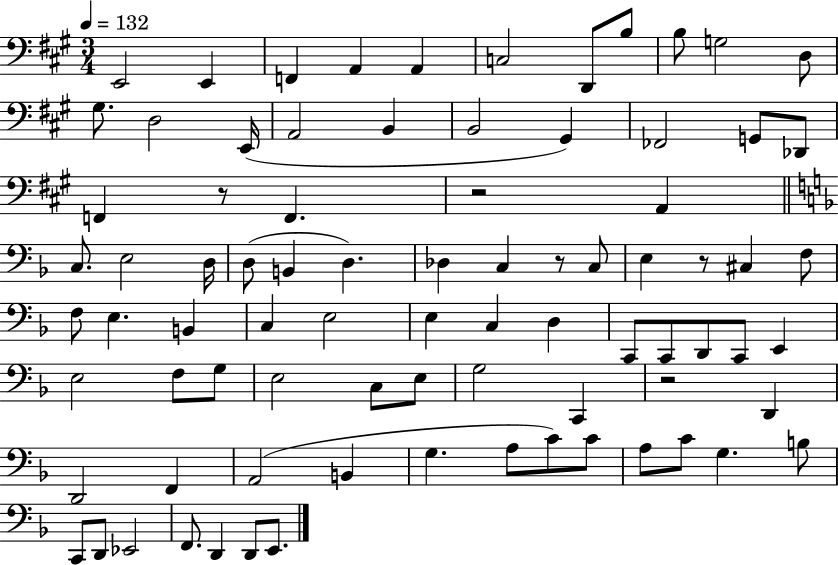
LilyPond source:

{
  \clef bass
  \numericTimeSignature
  \time 3/4
  \key a \major
  \tempo 4 = 132
  e,2 e,4 | f,4 a,4 a,4 | c2 d,8 b8 | b8 g2 d8 | \break gis8. d2 e,16( | a,2 b,4 | b,2 gis,4) | fes,2 g,8 des,8 | \break f,4 r8 f,4. | r2 a,4 | \bar "||" \break \key d \minor c8. e2 d16 | d8( b,4 d4.) | des4 c4 r8 c8 | e4 r8 cis4 f8 | \break f8 e4. b,4 | c4 e2 | e4 c4 d4 | c,8 c,8 d,8 c,8 e,4 | \break e2 f8 g8 | e2 c8 e8 | g2 c,4 | r2 d,4 | \break d,2 f,4 | a,2( b,4 | g4. a8 c'8) c'8 | a8 c'8 g4. b8 | \break c,8 d,8 ees,2 | f,8. d,4 d,8 e,8. | \bar "|."
}